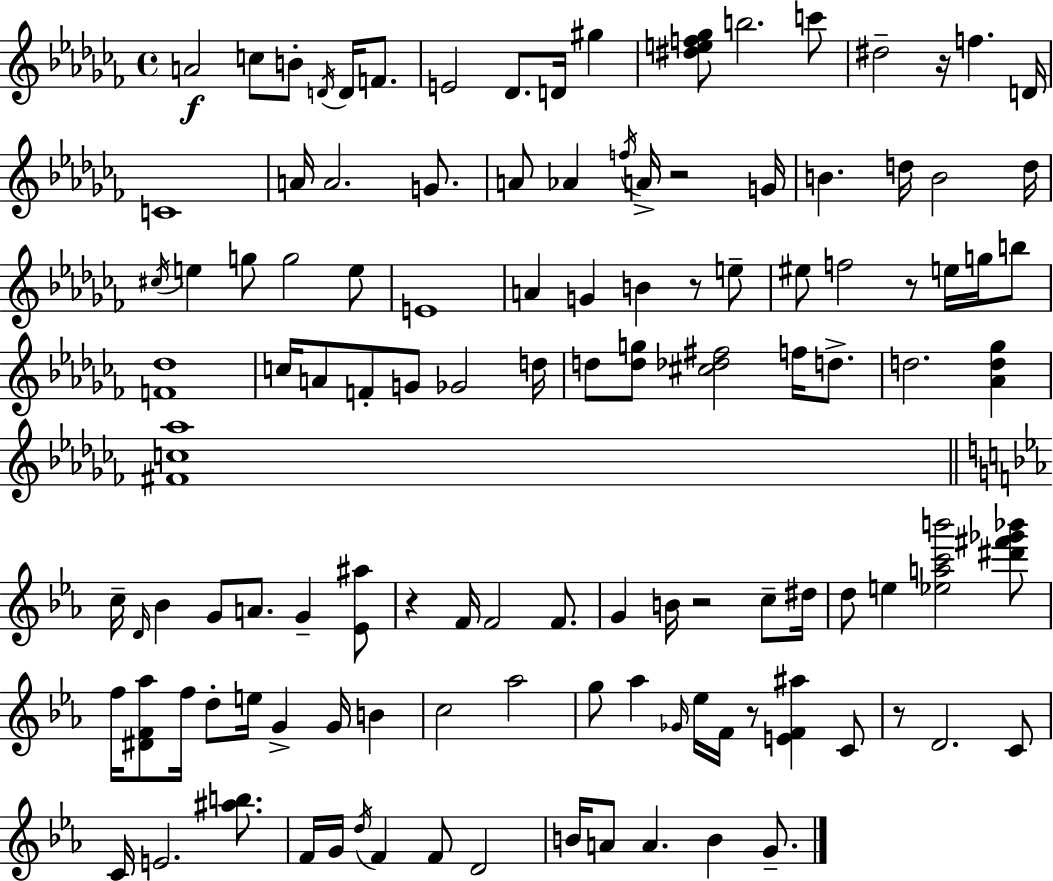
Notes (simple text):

A4/h C5/e B4/e {D4/s} D4/s F4/e. E4/h Db4/e. D4/s G#5/q [D#5,E5,F5,Gb5]/e B5/h. C6/e D#5/h R/s F5/q. D4/s C4/w A4/s A4/h. G4/e. A4/e Ab4/q {F5/s} A4/s R/h G4/s B4/q. D5/s B4/h D5/s {C#5/s} E5/q G5/e G5/h E5/e E4/w A4/q G4/q B4/q R/e E5/e E#5/e F5/h R/e E5/s G5/s B5/e [F4,Db5]/w C5/s A4/e F4/e G4/e Gb4/h D5/s D5/e [D5,G5]/e [C#5,Db5,F#5]/h F5/s D5/e. D5/h. [Ab4,D5,Gb5]/q [F#4,C5,Ab5]/w C5/s {D4/s} Bb4/q G4/e A4/e. G4/q [Eb4,A#5]/e R/q F4/s F4/h F4/e. G4/q B4/s R/h C5/e D#5/s D5/e E5/q [Eb5,A5,C6,B6]/h [D#6,F#6,Gb6,Bb6]/e F5/s [D#4,F4,Ab5]/e F5/s D5/e E5/s G4/q G4/s B4/q C5/h Ab5/h G5/e Ab5/q {Gb4/s} Eb5/s F4/s R/e [E4,F4,A#5]/q C4/e R/e D4/h. C4/e C4/s E4/h. [A#5,B5]/e. F4/s G4/s {D5/s} F4/q F4/e D4/h B4/s A4/e A4/q. B4/q G4/e.